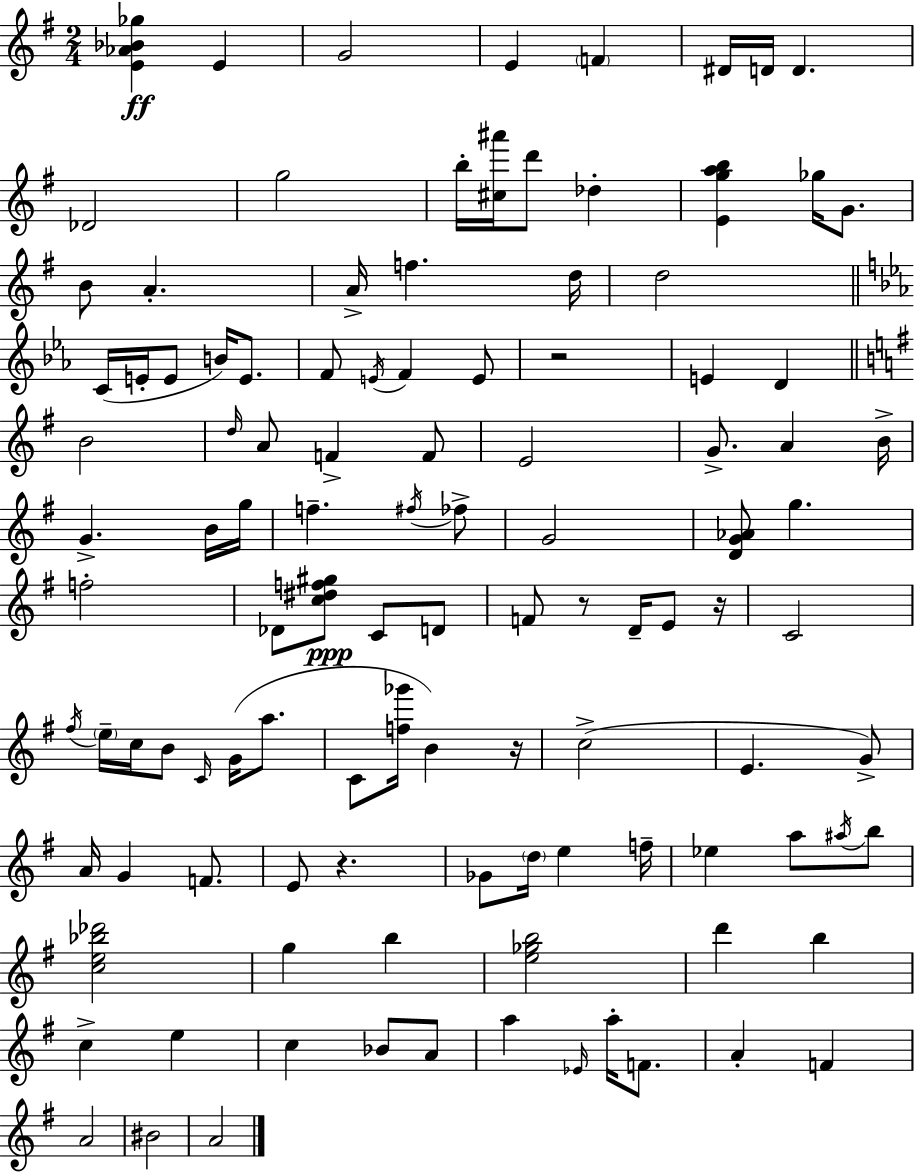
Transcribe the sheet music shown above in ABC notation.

X:1
T:
M:2/4
L:1/8
K:G
!ff![E_A_B_g]2 E2 | G4 | E2 =F2 | ^D/2 =D/2 =D3 |
_D4 | g4 | .b/2 [^c^a']/2 d' ._d2 | [Egab]2 _g/2 =G3/2 |
B .A3 | !accent!A/2 =f3 d/2 | d4 ||
K:Cm
(C/2 .=E/2 =E =B/2) =E3/2 | F {/=E/2} F2 =E | z4 | =E2 D2 ||
K:G
B4 | {d/2} A !accent!=F2 =F | E4 | !accent!G3/2 A2 !accent!B/2 |
!accent!G3 B/2 g/2 | !tenuto!=f3 {/^f/2} !accent!_f | G4 | [DG_A] g3 |
.=f4 | _D !ppp![c^d=f^g] C =D | =F z !tenuto!D/2 E z/2 | C4 |
{/f/2} !tenuto!e/2 c/2 B {C/2} (G/2 a3/2 | C [=f_g']/2 B2) z/2 | (!accent!c4 | E3 !accent!G) |
A/2 G2 =F3/2 | E z3 | _G d/2 e2 !tenuto!=f/2 | _e2 a {/^a/2} b |
[ce_b_d']4 | g2 b2 | [e_gb]4 | d'2 b2 |
!accent!c2 e2 | c2 _B A | a2 {_E/2} .a/2 =F3/2 | .A2 =F2 |
A4 | ^B4 | A4 |]